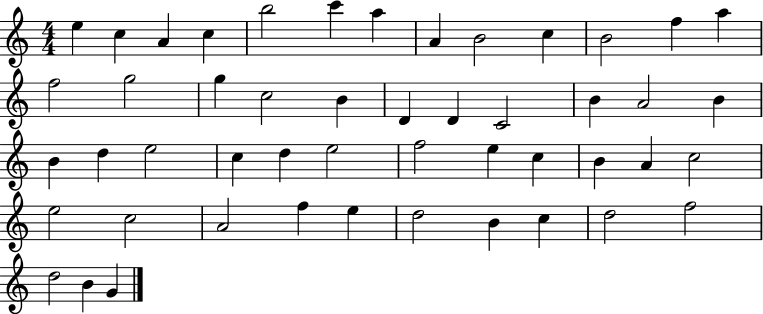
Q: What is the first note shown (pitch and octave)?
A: E5